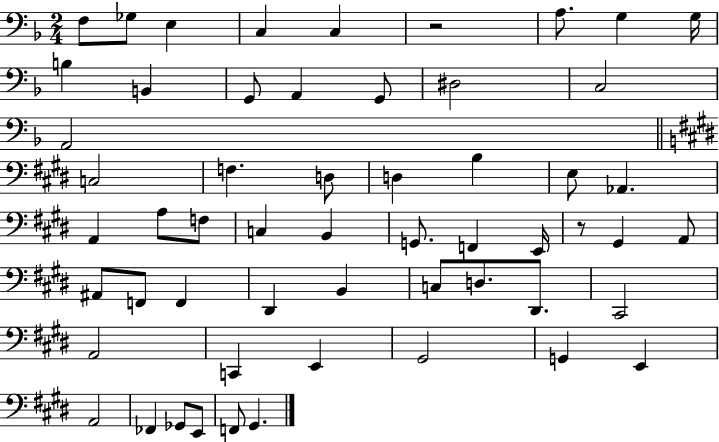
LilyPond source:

{
  \clef bass
  \numericTimeSignature
  \time 2/4
  \key f \major
  f8 ges8 e4 | c4 c4 | r2 | a8. g4 g16 | \break b4 b,4 | g,8 a,4 g,8 | dis2 | c2 | \break a,2 | \bar "||" \break \key e \major c2 | f4. d8 | d4 b4 | e8 aes,4. | \break a,4 a8 f8 | c4 b,4 | g,8. f,4 e,16 | r8 gis,4 a,8 | \break ais,8 f,8 f,4 | dis,4 b,4 | c8 d8. dis,8. | cis,2 | \break a,2 | c,4 e,4 | gis,2 | g,4 e,4 | \break a,2 | fes,4 ges,8 e,8 | f,8 gis,4. | \bar "|."
}